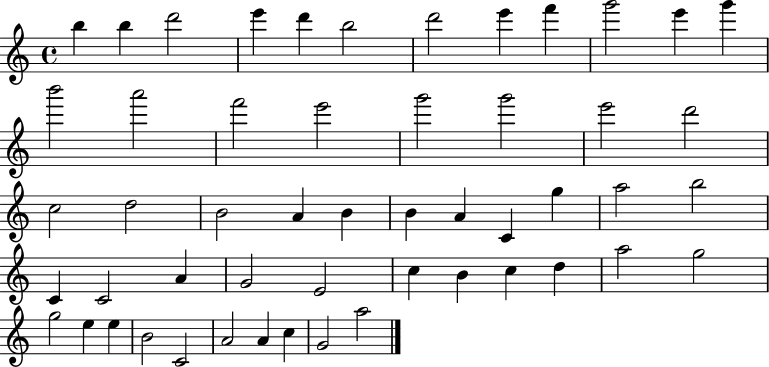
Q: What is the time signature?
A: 4/4